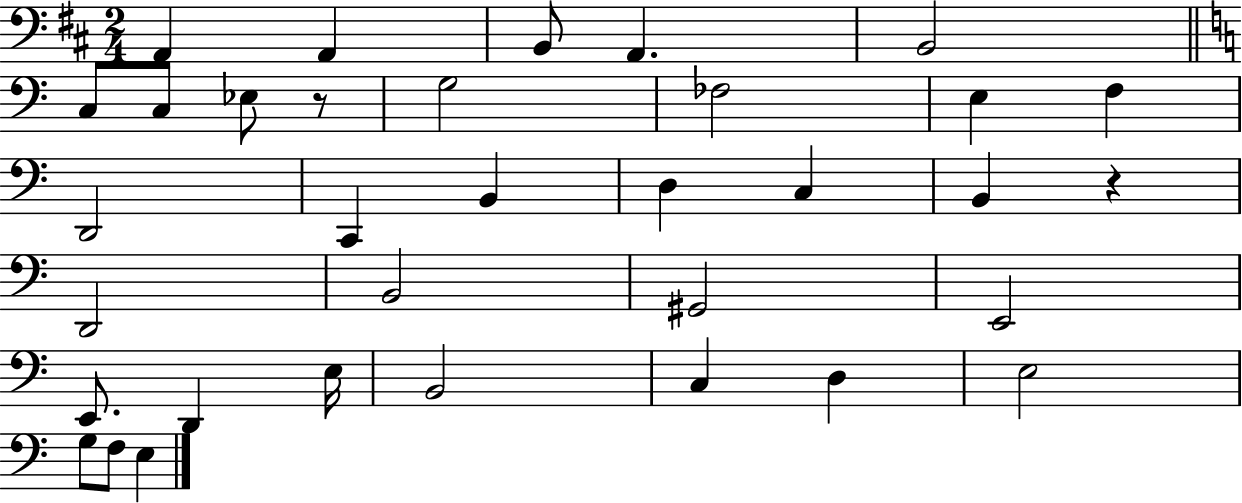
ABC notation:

X:1
T:
M:2/4
L:1/8
K:D clef=bass
A,,2 A,,2 | B,, A,,3 | B,,4 ||
K:Am clef=bass
C, C, _E, z | G,4 | _F,4 | E,2 F,2 |
D,,4 | C,,2 B,,2 | D,2 C,2 | B,,2 z2 |
D,,4 | B,,4 | ^G,,4 | E,,4 |
E,,3/2 D,,2 E,/2 | B,,4 | C,2 D,2 | E,4 |
G, F, E,2 |]